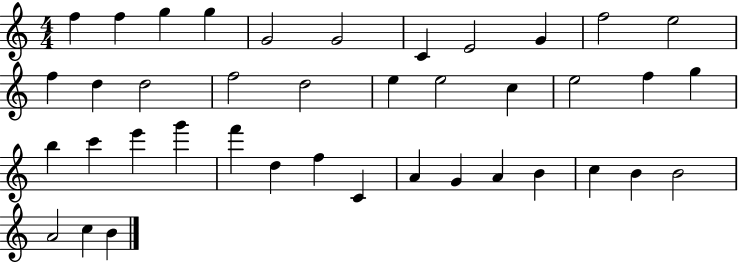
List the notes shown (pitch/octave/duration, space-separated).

F5/q F5/q G5/q G5/q G4/h G4/h C4/q E4/h G4/q F5/h E5/h F5/q D5/q D5/h F5/h D5/h E5/q E5/h C5/q E5/h F5/q G5/q B5/q C6/q E6/q G6/q F6/q D5/q F5/q C4/q A4/q G4/q A4/q B4/q C5/q B4/q B4/h A4/h C5/q B4/q